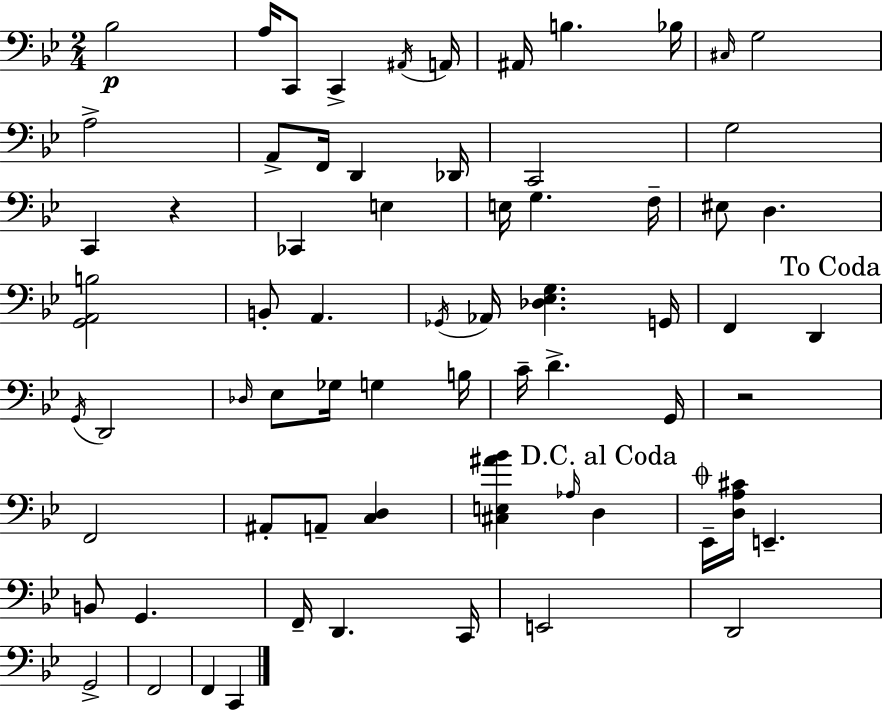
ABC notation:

X:1
T:
M:2/4
L:1/8
K:Gm clef=bass
!p!B,4 | A,/2 C,, !accent!C,,2 {/^A,,/2} =A,,/2 | ^A,,/2 =B,3 _B,/2 | {^C,/2} G,4 |
!accent!A,4 | !accent!A,, F,,/2 D,,2 _D,,/2 | C,,4 | G,4 |
C,,2 z2 | _C,,2 =E,2 | =E,/2 G,3 !tenuto!F,/2 | ^E, D,3 |
[G,,A,,=B,]4 | .=B,, A,,3 | {/_G,,/2} _A,,/2 [_D,E,=G,]3 =G,,/2 | F,,2 D,,2 "^To Coda"|
{/G,,/2} D,,4 | {_D,/2} E, _G,/2 =G,2 =B,/2 | !tenuto!C/2 !accent!D3 G,,/2 | z4 |
F,,4 | .^A,, !tenuto!=A,, [C,D,]2 | [^C,=E,^AB]2 {_A,/2} D,2 "^D.C. al Coda"| !coda!!tenuto!E,,/2 [D,A,^C]/2 !tenuto!=E,,3 |
=B,, G,,3 | !tenuto!F,,/2 D,,3 C,,/2 | =E,,4 | D,,4 |
!accent!G,,4 | F,,4 | F,,2 C,,2 |]